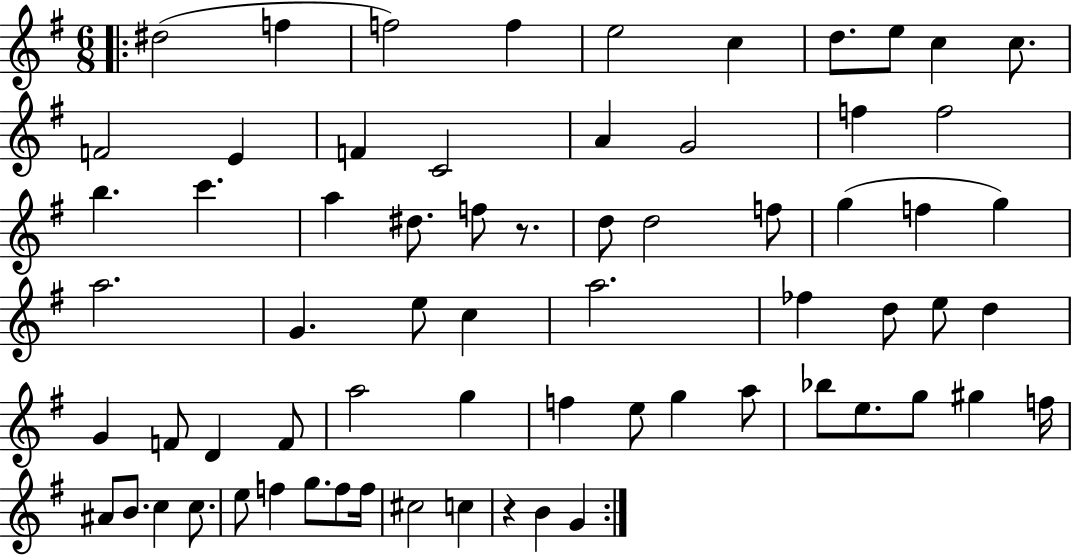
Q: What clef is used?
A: treble